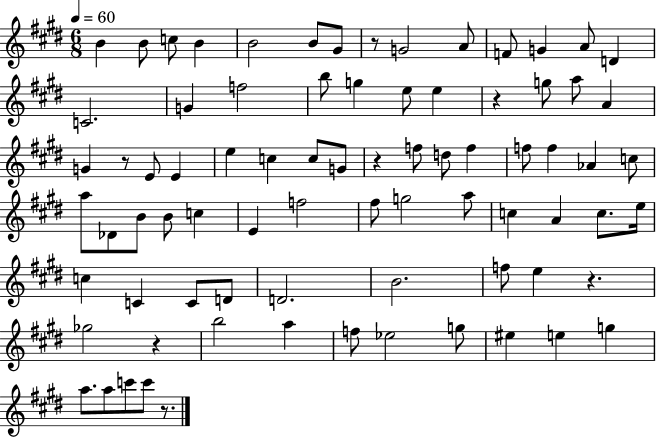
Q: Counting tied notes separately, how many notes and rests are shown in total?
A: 79